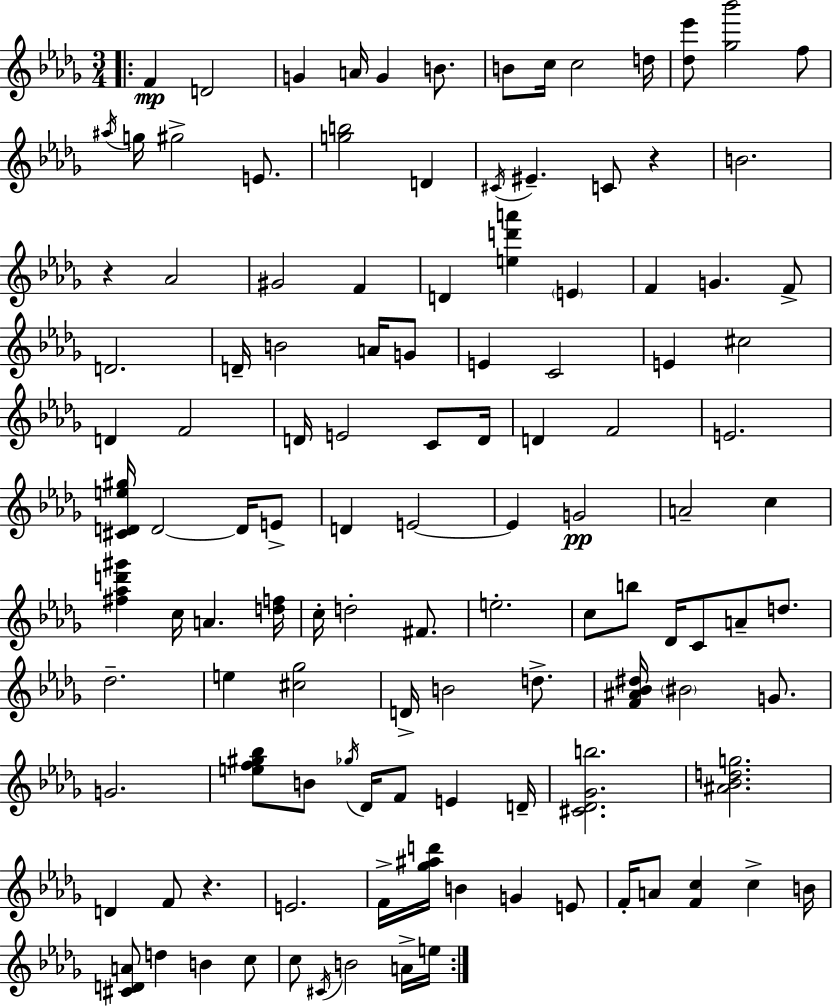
F4/q D4/h G4/q A4/s G4/q B4/e. B4/e C5/s C5/h D5/s [Db5,Eb6]/e [Gb5,Bb6]/h F5/e {A#5/s} G5/s G#5/h E4/e. [G5,B5]/h D4/q {C#4/s} E#4/q. C4/e R/q B4/h. R/q Ab4/h G#4/h F4/q D4/q [E5,D6,A6]/q E4/q F4/q G4/q. F4/e D4/h. D4/s B4/h A4/s G4/e E4/q C4/h E4/q C#5/h D4/q F4/h D4/s E4/h C4/e D4/s D4/q F4/h E4/h. [C#4,D4,E5,G#5]/s D4/h D4/s E4/e D4/q E4/h E4/q G4/h A4/h C5/q [F#5,Ab5,D6,G#6]/q C5/s A4/q. [D5,F5]/s C5/s D5/h F#4/e. E5/h. C5/e B5/e Db4/s C4/e A4/e D5/e. Db5/h. E5/q [C#5,Gb5]/h D4/s B4/h D5/e. [F4,A#4,Bb4,D#5]/s B#4/h G4/e. G4/h. [E5,F5,G#5,Bb5]/e B4/e {Gb5/s} Db4/s F4/e E4/q D4/s [C#4,Db4,Gb4,B5]/h. [A#4,Bb4,D5,G5]/h. D4/q F4/e R/q. E4/h. F4/s [Gb5,A#5,D6]/s B4/q G4/q E4/e F4/s A4/e [F4,C5]/q C5/q B4/s [C#4,D4,A4]/e D5/q B4/q C5/e C5/e {C#4/s} B4/h A4/s E5/s